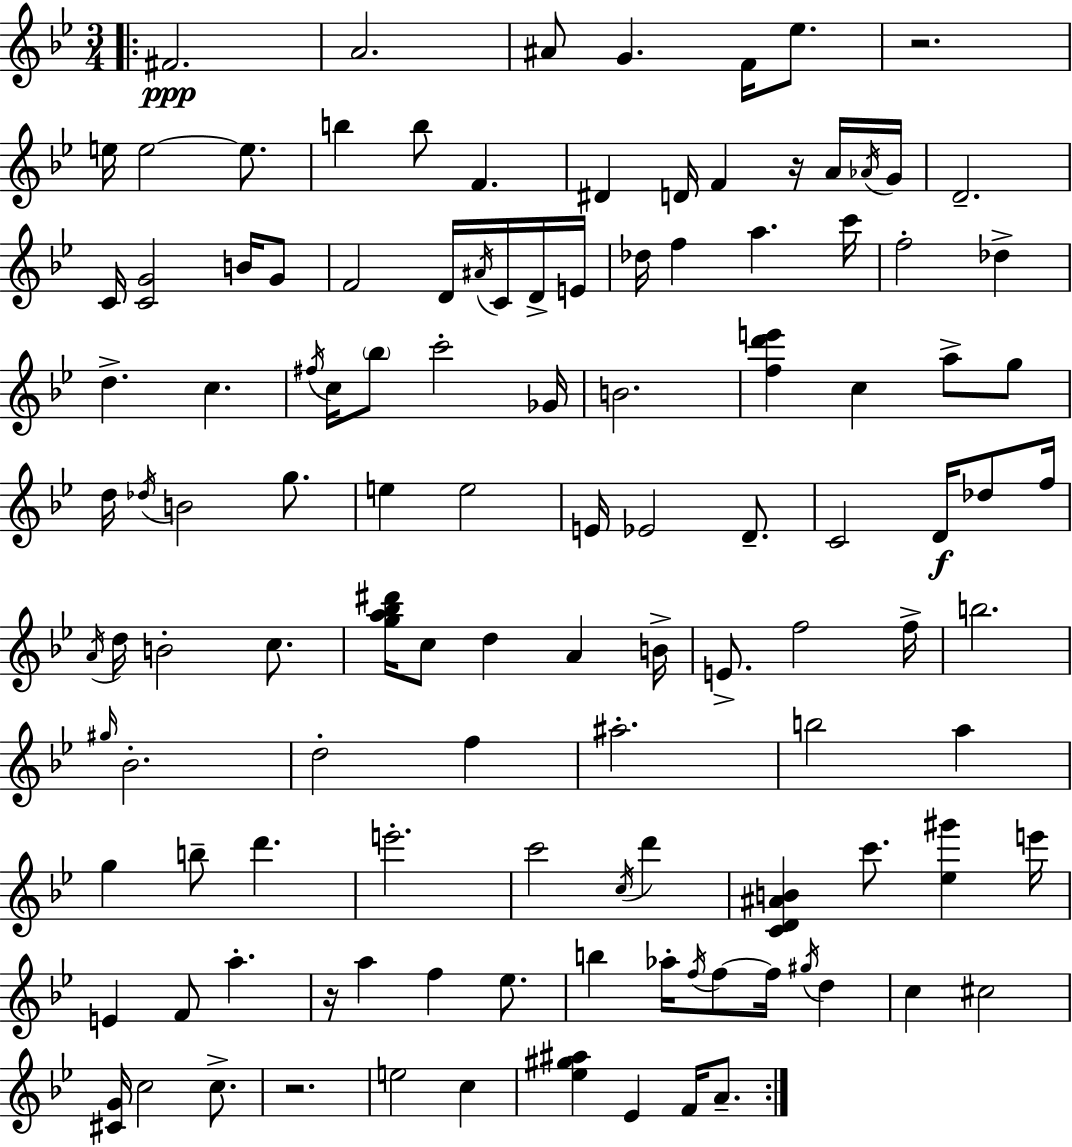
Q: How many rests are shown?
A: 4